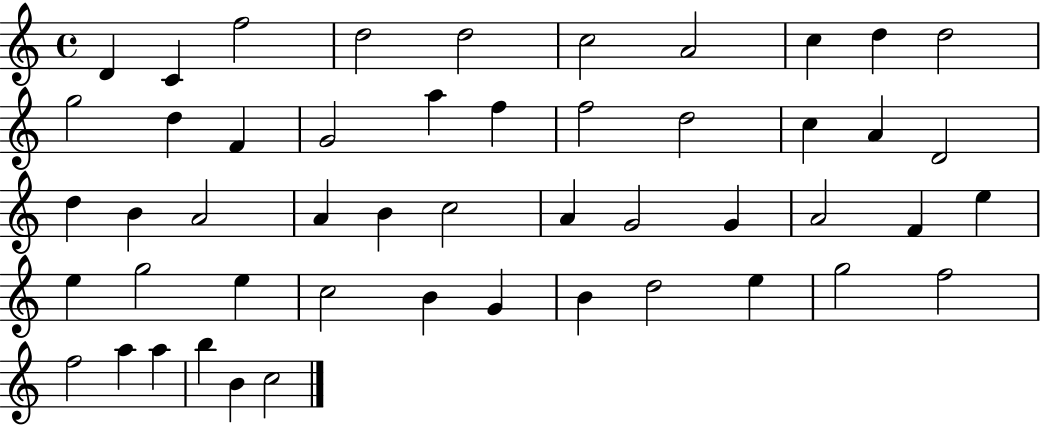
X:1
T:
M:C
L:1/8
K:C
D2 C2 f4 | d4 d4 | c4 A4 | c2 d2 d4 |
g4 d2 F2 | G4 a2 f2 | f4 d4 | c2 A2 D4 |
d2 B2 A4 | A2 B2 c4 | A2 G4 G2 | A4 F2 e2 |
e2 g4 e2 | c4 B2 G2 | B2 d4 e2 | g4 f4 |
f4 a2 a2 | b2 B2 c4 |]